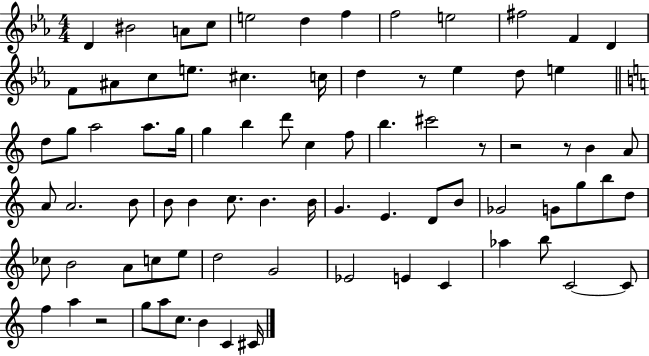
D4/q B#4/h A4/e C5/e E5/h D5/q F5/q F5/h E5/h F#5/h F4/q D4/q F4/e A#4/e C5/e E5/e. C#5/q. C5/s D5/q R/e Eb5/q D5/e E5/q D5/e G5/e A5/h A5/e. G5/s G5/q B5/q D6/e C5/q F5/e B5/q. C#6/h R/e R/h R/e B4/q A4/e A4/e A4/h. B4/e B4/e B4/q C5/e. B4/q. B4/s G4/q. E4/q. D4/e B4/e Gb4/h G4/e G5/e B5/e D5/e Cb5/e B4/h A4/e C5/e E5/e D5/h G4/h Eb4/h E4/q C4/q Ab5/q B5/e C4/h C4/e F5/q A5/q R/h G5/e A5/e C5/e. B4/q C4/q C#4/s